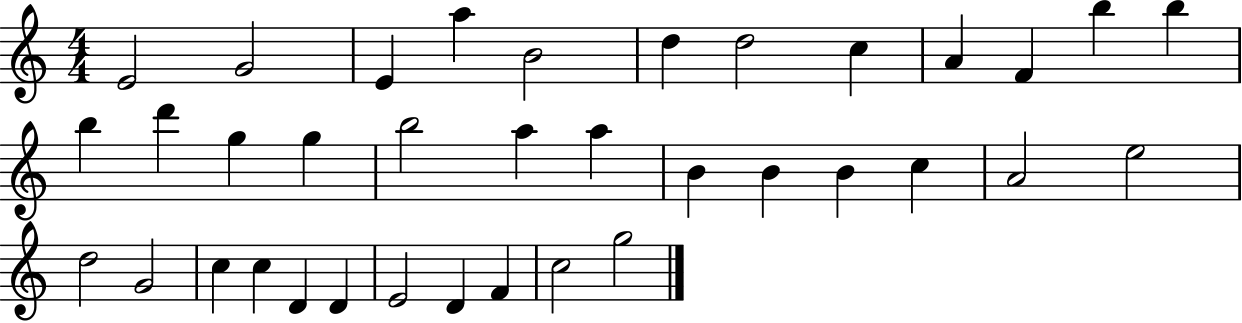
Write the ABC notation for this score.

X:1
T:
M:4/4
L:1/8
K:C
E4 G4 | E2 a2 B4 | d2 d4 c2 | A2 F2 b2 b2 |
b2 d'2 g2 g2 | b4 a2 a2 | B2 B2 B2 c2 | A4 e4 |
d4 G4 | c2 c2 D2 D2 | E4 D2 F2 | c4 g4 |]